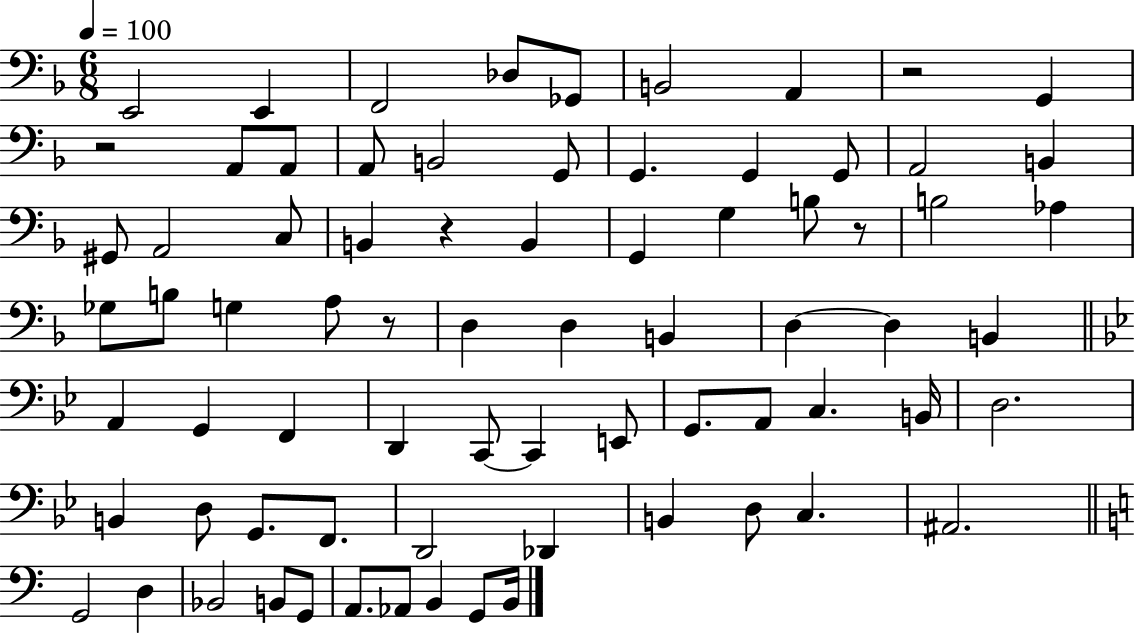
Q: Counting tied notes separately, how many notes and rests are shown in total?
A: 75